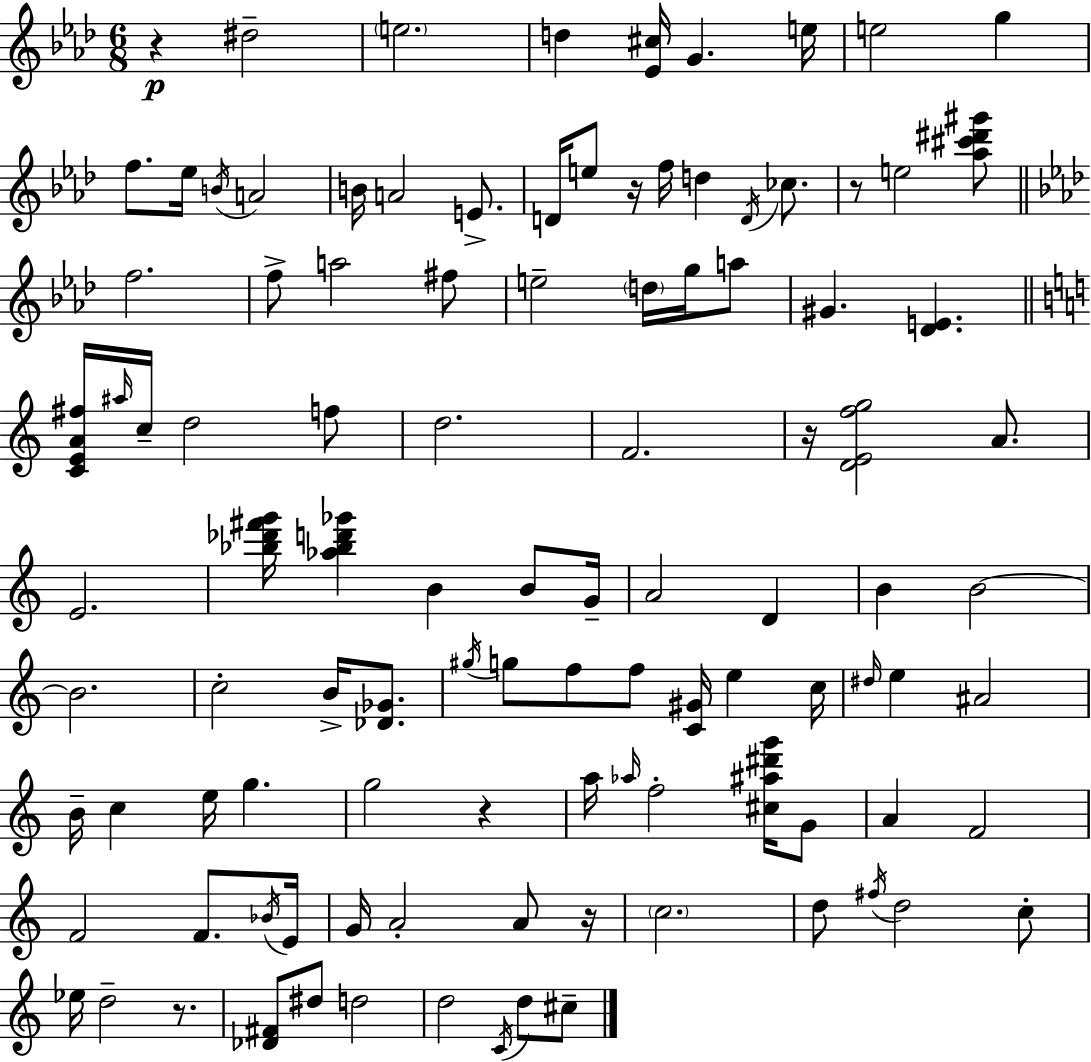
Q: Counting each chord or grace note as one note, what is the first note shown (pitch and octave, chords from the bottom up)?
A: D#5